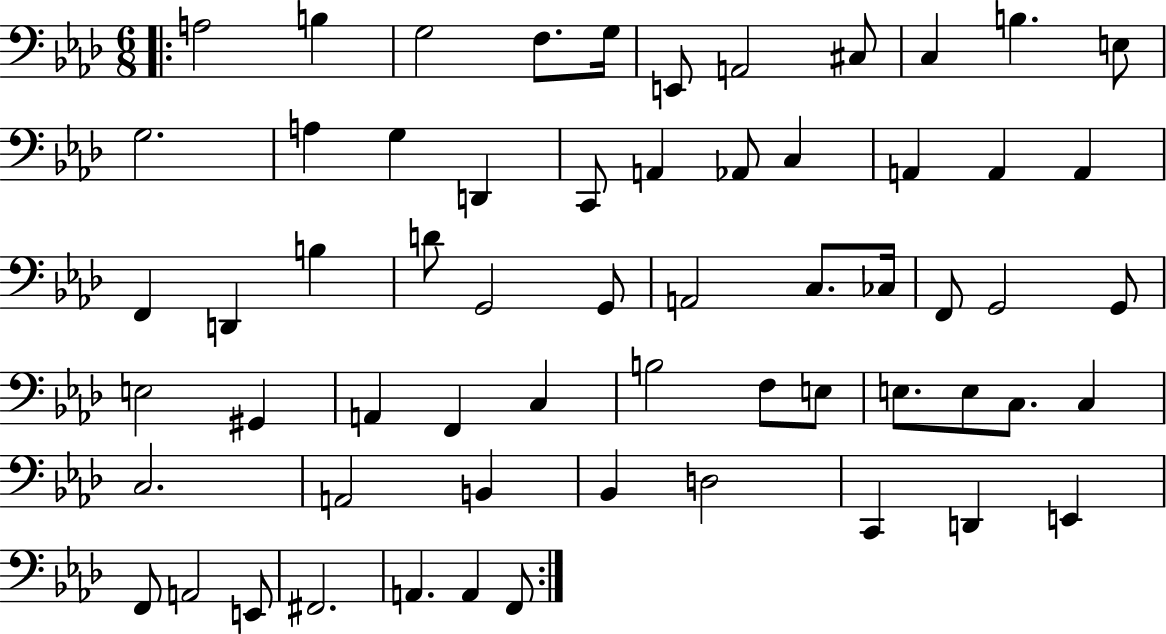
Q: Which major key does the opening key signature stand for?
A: Ab major